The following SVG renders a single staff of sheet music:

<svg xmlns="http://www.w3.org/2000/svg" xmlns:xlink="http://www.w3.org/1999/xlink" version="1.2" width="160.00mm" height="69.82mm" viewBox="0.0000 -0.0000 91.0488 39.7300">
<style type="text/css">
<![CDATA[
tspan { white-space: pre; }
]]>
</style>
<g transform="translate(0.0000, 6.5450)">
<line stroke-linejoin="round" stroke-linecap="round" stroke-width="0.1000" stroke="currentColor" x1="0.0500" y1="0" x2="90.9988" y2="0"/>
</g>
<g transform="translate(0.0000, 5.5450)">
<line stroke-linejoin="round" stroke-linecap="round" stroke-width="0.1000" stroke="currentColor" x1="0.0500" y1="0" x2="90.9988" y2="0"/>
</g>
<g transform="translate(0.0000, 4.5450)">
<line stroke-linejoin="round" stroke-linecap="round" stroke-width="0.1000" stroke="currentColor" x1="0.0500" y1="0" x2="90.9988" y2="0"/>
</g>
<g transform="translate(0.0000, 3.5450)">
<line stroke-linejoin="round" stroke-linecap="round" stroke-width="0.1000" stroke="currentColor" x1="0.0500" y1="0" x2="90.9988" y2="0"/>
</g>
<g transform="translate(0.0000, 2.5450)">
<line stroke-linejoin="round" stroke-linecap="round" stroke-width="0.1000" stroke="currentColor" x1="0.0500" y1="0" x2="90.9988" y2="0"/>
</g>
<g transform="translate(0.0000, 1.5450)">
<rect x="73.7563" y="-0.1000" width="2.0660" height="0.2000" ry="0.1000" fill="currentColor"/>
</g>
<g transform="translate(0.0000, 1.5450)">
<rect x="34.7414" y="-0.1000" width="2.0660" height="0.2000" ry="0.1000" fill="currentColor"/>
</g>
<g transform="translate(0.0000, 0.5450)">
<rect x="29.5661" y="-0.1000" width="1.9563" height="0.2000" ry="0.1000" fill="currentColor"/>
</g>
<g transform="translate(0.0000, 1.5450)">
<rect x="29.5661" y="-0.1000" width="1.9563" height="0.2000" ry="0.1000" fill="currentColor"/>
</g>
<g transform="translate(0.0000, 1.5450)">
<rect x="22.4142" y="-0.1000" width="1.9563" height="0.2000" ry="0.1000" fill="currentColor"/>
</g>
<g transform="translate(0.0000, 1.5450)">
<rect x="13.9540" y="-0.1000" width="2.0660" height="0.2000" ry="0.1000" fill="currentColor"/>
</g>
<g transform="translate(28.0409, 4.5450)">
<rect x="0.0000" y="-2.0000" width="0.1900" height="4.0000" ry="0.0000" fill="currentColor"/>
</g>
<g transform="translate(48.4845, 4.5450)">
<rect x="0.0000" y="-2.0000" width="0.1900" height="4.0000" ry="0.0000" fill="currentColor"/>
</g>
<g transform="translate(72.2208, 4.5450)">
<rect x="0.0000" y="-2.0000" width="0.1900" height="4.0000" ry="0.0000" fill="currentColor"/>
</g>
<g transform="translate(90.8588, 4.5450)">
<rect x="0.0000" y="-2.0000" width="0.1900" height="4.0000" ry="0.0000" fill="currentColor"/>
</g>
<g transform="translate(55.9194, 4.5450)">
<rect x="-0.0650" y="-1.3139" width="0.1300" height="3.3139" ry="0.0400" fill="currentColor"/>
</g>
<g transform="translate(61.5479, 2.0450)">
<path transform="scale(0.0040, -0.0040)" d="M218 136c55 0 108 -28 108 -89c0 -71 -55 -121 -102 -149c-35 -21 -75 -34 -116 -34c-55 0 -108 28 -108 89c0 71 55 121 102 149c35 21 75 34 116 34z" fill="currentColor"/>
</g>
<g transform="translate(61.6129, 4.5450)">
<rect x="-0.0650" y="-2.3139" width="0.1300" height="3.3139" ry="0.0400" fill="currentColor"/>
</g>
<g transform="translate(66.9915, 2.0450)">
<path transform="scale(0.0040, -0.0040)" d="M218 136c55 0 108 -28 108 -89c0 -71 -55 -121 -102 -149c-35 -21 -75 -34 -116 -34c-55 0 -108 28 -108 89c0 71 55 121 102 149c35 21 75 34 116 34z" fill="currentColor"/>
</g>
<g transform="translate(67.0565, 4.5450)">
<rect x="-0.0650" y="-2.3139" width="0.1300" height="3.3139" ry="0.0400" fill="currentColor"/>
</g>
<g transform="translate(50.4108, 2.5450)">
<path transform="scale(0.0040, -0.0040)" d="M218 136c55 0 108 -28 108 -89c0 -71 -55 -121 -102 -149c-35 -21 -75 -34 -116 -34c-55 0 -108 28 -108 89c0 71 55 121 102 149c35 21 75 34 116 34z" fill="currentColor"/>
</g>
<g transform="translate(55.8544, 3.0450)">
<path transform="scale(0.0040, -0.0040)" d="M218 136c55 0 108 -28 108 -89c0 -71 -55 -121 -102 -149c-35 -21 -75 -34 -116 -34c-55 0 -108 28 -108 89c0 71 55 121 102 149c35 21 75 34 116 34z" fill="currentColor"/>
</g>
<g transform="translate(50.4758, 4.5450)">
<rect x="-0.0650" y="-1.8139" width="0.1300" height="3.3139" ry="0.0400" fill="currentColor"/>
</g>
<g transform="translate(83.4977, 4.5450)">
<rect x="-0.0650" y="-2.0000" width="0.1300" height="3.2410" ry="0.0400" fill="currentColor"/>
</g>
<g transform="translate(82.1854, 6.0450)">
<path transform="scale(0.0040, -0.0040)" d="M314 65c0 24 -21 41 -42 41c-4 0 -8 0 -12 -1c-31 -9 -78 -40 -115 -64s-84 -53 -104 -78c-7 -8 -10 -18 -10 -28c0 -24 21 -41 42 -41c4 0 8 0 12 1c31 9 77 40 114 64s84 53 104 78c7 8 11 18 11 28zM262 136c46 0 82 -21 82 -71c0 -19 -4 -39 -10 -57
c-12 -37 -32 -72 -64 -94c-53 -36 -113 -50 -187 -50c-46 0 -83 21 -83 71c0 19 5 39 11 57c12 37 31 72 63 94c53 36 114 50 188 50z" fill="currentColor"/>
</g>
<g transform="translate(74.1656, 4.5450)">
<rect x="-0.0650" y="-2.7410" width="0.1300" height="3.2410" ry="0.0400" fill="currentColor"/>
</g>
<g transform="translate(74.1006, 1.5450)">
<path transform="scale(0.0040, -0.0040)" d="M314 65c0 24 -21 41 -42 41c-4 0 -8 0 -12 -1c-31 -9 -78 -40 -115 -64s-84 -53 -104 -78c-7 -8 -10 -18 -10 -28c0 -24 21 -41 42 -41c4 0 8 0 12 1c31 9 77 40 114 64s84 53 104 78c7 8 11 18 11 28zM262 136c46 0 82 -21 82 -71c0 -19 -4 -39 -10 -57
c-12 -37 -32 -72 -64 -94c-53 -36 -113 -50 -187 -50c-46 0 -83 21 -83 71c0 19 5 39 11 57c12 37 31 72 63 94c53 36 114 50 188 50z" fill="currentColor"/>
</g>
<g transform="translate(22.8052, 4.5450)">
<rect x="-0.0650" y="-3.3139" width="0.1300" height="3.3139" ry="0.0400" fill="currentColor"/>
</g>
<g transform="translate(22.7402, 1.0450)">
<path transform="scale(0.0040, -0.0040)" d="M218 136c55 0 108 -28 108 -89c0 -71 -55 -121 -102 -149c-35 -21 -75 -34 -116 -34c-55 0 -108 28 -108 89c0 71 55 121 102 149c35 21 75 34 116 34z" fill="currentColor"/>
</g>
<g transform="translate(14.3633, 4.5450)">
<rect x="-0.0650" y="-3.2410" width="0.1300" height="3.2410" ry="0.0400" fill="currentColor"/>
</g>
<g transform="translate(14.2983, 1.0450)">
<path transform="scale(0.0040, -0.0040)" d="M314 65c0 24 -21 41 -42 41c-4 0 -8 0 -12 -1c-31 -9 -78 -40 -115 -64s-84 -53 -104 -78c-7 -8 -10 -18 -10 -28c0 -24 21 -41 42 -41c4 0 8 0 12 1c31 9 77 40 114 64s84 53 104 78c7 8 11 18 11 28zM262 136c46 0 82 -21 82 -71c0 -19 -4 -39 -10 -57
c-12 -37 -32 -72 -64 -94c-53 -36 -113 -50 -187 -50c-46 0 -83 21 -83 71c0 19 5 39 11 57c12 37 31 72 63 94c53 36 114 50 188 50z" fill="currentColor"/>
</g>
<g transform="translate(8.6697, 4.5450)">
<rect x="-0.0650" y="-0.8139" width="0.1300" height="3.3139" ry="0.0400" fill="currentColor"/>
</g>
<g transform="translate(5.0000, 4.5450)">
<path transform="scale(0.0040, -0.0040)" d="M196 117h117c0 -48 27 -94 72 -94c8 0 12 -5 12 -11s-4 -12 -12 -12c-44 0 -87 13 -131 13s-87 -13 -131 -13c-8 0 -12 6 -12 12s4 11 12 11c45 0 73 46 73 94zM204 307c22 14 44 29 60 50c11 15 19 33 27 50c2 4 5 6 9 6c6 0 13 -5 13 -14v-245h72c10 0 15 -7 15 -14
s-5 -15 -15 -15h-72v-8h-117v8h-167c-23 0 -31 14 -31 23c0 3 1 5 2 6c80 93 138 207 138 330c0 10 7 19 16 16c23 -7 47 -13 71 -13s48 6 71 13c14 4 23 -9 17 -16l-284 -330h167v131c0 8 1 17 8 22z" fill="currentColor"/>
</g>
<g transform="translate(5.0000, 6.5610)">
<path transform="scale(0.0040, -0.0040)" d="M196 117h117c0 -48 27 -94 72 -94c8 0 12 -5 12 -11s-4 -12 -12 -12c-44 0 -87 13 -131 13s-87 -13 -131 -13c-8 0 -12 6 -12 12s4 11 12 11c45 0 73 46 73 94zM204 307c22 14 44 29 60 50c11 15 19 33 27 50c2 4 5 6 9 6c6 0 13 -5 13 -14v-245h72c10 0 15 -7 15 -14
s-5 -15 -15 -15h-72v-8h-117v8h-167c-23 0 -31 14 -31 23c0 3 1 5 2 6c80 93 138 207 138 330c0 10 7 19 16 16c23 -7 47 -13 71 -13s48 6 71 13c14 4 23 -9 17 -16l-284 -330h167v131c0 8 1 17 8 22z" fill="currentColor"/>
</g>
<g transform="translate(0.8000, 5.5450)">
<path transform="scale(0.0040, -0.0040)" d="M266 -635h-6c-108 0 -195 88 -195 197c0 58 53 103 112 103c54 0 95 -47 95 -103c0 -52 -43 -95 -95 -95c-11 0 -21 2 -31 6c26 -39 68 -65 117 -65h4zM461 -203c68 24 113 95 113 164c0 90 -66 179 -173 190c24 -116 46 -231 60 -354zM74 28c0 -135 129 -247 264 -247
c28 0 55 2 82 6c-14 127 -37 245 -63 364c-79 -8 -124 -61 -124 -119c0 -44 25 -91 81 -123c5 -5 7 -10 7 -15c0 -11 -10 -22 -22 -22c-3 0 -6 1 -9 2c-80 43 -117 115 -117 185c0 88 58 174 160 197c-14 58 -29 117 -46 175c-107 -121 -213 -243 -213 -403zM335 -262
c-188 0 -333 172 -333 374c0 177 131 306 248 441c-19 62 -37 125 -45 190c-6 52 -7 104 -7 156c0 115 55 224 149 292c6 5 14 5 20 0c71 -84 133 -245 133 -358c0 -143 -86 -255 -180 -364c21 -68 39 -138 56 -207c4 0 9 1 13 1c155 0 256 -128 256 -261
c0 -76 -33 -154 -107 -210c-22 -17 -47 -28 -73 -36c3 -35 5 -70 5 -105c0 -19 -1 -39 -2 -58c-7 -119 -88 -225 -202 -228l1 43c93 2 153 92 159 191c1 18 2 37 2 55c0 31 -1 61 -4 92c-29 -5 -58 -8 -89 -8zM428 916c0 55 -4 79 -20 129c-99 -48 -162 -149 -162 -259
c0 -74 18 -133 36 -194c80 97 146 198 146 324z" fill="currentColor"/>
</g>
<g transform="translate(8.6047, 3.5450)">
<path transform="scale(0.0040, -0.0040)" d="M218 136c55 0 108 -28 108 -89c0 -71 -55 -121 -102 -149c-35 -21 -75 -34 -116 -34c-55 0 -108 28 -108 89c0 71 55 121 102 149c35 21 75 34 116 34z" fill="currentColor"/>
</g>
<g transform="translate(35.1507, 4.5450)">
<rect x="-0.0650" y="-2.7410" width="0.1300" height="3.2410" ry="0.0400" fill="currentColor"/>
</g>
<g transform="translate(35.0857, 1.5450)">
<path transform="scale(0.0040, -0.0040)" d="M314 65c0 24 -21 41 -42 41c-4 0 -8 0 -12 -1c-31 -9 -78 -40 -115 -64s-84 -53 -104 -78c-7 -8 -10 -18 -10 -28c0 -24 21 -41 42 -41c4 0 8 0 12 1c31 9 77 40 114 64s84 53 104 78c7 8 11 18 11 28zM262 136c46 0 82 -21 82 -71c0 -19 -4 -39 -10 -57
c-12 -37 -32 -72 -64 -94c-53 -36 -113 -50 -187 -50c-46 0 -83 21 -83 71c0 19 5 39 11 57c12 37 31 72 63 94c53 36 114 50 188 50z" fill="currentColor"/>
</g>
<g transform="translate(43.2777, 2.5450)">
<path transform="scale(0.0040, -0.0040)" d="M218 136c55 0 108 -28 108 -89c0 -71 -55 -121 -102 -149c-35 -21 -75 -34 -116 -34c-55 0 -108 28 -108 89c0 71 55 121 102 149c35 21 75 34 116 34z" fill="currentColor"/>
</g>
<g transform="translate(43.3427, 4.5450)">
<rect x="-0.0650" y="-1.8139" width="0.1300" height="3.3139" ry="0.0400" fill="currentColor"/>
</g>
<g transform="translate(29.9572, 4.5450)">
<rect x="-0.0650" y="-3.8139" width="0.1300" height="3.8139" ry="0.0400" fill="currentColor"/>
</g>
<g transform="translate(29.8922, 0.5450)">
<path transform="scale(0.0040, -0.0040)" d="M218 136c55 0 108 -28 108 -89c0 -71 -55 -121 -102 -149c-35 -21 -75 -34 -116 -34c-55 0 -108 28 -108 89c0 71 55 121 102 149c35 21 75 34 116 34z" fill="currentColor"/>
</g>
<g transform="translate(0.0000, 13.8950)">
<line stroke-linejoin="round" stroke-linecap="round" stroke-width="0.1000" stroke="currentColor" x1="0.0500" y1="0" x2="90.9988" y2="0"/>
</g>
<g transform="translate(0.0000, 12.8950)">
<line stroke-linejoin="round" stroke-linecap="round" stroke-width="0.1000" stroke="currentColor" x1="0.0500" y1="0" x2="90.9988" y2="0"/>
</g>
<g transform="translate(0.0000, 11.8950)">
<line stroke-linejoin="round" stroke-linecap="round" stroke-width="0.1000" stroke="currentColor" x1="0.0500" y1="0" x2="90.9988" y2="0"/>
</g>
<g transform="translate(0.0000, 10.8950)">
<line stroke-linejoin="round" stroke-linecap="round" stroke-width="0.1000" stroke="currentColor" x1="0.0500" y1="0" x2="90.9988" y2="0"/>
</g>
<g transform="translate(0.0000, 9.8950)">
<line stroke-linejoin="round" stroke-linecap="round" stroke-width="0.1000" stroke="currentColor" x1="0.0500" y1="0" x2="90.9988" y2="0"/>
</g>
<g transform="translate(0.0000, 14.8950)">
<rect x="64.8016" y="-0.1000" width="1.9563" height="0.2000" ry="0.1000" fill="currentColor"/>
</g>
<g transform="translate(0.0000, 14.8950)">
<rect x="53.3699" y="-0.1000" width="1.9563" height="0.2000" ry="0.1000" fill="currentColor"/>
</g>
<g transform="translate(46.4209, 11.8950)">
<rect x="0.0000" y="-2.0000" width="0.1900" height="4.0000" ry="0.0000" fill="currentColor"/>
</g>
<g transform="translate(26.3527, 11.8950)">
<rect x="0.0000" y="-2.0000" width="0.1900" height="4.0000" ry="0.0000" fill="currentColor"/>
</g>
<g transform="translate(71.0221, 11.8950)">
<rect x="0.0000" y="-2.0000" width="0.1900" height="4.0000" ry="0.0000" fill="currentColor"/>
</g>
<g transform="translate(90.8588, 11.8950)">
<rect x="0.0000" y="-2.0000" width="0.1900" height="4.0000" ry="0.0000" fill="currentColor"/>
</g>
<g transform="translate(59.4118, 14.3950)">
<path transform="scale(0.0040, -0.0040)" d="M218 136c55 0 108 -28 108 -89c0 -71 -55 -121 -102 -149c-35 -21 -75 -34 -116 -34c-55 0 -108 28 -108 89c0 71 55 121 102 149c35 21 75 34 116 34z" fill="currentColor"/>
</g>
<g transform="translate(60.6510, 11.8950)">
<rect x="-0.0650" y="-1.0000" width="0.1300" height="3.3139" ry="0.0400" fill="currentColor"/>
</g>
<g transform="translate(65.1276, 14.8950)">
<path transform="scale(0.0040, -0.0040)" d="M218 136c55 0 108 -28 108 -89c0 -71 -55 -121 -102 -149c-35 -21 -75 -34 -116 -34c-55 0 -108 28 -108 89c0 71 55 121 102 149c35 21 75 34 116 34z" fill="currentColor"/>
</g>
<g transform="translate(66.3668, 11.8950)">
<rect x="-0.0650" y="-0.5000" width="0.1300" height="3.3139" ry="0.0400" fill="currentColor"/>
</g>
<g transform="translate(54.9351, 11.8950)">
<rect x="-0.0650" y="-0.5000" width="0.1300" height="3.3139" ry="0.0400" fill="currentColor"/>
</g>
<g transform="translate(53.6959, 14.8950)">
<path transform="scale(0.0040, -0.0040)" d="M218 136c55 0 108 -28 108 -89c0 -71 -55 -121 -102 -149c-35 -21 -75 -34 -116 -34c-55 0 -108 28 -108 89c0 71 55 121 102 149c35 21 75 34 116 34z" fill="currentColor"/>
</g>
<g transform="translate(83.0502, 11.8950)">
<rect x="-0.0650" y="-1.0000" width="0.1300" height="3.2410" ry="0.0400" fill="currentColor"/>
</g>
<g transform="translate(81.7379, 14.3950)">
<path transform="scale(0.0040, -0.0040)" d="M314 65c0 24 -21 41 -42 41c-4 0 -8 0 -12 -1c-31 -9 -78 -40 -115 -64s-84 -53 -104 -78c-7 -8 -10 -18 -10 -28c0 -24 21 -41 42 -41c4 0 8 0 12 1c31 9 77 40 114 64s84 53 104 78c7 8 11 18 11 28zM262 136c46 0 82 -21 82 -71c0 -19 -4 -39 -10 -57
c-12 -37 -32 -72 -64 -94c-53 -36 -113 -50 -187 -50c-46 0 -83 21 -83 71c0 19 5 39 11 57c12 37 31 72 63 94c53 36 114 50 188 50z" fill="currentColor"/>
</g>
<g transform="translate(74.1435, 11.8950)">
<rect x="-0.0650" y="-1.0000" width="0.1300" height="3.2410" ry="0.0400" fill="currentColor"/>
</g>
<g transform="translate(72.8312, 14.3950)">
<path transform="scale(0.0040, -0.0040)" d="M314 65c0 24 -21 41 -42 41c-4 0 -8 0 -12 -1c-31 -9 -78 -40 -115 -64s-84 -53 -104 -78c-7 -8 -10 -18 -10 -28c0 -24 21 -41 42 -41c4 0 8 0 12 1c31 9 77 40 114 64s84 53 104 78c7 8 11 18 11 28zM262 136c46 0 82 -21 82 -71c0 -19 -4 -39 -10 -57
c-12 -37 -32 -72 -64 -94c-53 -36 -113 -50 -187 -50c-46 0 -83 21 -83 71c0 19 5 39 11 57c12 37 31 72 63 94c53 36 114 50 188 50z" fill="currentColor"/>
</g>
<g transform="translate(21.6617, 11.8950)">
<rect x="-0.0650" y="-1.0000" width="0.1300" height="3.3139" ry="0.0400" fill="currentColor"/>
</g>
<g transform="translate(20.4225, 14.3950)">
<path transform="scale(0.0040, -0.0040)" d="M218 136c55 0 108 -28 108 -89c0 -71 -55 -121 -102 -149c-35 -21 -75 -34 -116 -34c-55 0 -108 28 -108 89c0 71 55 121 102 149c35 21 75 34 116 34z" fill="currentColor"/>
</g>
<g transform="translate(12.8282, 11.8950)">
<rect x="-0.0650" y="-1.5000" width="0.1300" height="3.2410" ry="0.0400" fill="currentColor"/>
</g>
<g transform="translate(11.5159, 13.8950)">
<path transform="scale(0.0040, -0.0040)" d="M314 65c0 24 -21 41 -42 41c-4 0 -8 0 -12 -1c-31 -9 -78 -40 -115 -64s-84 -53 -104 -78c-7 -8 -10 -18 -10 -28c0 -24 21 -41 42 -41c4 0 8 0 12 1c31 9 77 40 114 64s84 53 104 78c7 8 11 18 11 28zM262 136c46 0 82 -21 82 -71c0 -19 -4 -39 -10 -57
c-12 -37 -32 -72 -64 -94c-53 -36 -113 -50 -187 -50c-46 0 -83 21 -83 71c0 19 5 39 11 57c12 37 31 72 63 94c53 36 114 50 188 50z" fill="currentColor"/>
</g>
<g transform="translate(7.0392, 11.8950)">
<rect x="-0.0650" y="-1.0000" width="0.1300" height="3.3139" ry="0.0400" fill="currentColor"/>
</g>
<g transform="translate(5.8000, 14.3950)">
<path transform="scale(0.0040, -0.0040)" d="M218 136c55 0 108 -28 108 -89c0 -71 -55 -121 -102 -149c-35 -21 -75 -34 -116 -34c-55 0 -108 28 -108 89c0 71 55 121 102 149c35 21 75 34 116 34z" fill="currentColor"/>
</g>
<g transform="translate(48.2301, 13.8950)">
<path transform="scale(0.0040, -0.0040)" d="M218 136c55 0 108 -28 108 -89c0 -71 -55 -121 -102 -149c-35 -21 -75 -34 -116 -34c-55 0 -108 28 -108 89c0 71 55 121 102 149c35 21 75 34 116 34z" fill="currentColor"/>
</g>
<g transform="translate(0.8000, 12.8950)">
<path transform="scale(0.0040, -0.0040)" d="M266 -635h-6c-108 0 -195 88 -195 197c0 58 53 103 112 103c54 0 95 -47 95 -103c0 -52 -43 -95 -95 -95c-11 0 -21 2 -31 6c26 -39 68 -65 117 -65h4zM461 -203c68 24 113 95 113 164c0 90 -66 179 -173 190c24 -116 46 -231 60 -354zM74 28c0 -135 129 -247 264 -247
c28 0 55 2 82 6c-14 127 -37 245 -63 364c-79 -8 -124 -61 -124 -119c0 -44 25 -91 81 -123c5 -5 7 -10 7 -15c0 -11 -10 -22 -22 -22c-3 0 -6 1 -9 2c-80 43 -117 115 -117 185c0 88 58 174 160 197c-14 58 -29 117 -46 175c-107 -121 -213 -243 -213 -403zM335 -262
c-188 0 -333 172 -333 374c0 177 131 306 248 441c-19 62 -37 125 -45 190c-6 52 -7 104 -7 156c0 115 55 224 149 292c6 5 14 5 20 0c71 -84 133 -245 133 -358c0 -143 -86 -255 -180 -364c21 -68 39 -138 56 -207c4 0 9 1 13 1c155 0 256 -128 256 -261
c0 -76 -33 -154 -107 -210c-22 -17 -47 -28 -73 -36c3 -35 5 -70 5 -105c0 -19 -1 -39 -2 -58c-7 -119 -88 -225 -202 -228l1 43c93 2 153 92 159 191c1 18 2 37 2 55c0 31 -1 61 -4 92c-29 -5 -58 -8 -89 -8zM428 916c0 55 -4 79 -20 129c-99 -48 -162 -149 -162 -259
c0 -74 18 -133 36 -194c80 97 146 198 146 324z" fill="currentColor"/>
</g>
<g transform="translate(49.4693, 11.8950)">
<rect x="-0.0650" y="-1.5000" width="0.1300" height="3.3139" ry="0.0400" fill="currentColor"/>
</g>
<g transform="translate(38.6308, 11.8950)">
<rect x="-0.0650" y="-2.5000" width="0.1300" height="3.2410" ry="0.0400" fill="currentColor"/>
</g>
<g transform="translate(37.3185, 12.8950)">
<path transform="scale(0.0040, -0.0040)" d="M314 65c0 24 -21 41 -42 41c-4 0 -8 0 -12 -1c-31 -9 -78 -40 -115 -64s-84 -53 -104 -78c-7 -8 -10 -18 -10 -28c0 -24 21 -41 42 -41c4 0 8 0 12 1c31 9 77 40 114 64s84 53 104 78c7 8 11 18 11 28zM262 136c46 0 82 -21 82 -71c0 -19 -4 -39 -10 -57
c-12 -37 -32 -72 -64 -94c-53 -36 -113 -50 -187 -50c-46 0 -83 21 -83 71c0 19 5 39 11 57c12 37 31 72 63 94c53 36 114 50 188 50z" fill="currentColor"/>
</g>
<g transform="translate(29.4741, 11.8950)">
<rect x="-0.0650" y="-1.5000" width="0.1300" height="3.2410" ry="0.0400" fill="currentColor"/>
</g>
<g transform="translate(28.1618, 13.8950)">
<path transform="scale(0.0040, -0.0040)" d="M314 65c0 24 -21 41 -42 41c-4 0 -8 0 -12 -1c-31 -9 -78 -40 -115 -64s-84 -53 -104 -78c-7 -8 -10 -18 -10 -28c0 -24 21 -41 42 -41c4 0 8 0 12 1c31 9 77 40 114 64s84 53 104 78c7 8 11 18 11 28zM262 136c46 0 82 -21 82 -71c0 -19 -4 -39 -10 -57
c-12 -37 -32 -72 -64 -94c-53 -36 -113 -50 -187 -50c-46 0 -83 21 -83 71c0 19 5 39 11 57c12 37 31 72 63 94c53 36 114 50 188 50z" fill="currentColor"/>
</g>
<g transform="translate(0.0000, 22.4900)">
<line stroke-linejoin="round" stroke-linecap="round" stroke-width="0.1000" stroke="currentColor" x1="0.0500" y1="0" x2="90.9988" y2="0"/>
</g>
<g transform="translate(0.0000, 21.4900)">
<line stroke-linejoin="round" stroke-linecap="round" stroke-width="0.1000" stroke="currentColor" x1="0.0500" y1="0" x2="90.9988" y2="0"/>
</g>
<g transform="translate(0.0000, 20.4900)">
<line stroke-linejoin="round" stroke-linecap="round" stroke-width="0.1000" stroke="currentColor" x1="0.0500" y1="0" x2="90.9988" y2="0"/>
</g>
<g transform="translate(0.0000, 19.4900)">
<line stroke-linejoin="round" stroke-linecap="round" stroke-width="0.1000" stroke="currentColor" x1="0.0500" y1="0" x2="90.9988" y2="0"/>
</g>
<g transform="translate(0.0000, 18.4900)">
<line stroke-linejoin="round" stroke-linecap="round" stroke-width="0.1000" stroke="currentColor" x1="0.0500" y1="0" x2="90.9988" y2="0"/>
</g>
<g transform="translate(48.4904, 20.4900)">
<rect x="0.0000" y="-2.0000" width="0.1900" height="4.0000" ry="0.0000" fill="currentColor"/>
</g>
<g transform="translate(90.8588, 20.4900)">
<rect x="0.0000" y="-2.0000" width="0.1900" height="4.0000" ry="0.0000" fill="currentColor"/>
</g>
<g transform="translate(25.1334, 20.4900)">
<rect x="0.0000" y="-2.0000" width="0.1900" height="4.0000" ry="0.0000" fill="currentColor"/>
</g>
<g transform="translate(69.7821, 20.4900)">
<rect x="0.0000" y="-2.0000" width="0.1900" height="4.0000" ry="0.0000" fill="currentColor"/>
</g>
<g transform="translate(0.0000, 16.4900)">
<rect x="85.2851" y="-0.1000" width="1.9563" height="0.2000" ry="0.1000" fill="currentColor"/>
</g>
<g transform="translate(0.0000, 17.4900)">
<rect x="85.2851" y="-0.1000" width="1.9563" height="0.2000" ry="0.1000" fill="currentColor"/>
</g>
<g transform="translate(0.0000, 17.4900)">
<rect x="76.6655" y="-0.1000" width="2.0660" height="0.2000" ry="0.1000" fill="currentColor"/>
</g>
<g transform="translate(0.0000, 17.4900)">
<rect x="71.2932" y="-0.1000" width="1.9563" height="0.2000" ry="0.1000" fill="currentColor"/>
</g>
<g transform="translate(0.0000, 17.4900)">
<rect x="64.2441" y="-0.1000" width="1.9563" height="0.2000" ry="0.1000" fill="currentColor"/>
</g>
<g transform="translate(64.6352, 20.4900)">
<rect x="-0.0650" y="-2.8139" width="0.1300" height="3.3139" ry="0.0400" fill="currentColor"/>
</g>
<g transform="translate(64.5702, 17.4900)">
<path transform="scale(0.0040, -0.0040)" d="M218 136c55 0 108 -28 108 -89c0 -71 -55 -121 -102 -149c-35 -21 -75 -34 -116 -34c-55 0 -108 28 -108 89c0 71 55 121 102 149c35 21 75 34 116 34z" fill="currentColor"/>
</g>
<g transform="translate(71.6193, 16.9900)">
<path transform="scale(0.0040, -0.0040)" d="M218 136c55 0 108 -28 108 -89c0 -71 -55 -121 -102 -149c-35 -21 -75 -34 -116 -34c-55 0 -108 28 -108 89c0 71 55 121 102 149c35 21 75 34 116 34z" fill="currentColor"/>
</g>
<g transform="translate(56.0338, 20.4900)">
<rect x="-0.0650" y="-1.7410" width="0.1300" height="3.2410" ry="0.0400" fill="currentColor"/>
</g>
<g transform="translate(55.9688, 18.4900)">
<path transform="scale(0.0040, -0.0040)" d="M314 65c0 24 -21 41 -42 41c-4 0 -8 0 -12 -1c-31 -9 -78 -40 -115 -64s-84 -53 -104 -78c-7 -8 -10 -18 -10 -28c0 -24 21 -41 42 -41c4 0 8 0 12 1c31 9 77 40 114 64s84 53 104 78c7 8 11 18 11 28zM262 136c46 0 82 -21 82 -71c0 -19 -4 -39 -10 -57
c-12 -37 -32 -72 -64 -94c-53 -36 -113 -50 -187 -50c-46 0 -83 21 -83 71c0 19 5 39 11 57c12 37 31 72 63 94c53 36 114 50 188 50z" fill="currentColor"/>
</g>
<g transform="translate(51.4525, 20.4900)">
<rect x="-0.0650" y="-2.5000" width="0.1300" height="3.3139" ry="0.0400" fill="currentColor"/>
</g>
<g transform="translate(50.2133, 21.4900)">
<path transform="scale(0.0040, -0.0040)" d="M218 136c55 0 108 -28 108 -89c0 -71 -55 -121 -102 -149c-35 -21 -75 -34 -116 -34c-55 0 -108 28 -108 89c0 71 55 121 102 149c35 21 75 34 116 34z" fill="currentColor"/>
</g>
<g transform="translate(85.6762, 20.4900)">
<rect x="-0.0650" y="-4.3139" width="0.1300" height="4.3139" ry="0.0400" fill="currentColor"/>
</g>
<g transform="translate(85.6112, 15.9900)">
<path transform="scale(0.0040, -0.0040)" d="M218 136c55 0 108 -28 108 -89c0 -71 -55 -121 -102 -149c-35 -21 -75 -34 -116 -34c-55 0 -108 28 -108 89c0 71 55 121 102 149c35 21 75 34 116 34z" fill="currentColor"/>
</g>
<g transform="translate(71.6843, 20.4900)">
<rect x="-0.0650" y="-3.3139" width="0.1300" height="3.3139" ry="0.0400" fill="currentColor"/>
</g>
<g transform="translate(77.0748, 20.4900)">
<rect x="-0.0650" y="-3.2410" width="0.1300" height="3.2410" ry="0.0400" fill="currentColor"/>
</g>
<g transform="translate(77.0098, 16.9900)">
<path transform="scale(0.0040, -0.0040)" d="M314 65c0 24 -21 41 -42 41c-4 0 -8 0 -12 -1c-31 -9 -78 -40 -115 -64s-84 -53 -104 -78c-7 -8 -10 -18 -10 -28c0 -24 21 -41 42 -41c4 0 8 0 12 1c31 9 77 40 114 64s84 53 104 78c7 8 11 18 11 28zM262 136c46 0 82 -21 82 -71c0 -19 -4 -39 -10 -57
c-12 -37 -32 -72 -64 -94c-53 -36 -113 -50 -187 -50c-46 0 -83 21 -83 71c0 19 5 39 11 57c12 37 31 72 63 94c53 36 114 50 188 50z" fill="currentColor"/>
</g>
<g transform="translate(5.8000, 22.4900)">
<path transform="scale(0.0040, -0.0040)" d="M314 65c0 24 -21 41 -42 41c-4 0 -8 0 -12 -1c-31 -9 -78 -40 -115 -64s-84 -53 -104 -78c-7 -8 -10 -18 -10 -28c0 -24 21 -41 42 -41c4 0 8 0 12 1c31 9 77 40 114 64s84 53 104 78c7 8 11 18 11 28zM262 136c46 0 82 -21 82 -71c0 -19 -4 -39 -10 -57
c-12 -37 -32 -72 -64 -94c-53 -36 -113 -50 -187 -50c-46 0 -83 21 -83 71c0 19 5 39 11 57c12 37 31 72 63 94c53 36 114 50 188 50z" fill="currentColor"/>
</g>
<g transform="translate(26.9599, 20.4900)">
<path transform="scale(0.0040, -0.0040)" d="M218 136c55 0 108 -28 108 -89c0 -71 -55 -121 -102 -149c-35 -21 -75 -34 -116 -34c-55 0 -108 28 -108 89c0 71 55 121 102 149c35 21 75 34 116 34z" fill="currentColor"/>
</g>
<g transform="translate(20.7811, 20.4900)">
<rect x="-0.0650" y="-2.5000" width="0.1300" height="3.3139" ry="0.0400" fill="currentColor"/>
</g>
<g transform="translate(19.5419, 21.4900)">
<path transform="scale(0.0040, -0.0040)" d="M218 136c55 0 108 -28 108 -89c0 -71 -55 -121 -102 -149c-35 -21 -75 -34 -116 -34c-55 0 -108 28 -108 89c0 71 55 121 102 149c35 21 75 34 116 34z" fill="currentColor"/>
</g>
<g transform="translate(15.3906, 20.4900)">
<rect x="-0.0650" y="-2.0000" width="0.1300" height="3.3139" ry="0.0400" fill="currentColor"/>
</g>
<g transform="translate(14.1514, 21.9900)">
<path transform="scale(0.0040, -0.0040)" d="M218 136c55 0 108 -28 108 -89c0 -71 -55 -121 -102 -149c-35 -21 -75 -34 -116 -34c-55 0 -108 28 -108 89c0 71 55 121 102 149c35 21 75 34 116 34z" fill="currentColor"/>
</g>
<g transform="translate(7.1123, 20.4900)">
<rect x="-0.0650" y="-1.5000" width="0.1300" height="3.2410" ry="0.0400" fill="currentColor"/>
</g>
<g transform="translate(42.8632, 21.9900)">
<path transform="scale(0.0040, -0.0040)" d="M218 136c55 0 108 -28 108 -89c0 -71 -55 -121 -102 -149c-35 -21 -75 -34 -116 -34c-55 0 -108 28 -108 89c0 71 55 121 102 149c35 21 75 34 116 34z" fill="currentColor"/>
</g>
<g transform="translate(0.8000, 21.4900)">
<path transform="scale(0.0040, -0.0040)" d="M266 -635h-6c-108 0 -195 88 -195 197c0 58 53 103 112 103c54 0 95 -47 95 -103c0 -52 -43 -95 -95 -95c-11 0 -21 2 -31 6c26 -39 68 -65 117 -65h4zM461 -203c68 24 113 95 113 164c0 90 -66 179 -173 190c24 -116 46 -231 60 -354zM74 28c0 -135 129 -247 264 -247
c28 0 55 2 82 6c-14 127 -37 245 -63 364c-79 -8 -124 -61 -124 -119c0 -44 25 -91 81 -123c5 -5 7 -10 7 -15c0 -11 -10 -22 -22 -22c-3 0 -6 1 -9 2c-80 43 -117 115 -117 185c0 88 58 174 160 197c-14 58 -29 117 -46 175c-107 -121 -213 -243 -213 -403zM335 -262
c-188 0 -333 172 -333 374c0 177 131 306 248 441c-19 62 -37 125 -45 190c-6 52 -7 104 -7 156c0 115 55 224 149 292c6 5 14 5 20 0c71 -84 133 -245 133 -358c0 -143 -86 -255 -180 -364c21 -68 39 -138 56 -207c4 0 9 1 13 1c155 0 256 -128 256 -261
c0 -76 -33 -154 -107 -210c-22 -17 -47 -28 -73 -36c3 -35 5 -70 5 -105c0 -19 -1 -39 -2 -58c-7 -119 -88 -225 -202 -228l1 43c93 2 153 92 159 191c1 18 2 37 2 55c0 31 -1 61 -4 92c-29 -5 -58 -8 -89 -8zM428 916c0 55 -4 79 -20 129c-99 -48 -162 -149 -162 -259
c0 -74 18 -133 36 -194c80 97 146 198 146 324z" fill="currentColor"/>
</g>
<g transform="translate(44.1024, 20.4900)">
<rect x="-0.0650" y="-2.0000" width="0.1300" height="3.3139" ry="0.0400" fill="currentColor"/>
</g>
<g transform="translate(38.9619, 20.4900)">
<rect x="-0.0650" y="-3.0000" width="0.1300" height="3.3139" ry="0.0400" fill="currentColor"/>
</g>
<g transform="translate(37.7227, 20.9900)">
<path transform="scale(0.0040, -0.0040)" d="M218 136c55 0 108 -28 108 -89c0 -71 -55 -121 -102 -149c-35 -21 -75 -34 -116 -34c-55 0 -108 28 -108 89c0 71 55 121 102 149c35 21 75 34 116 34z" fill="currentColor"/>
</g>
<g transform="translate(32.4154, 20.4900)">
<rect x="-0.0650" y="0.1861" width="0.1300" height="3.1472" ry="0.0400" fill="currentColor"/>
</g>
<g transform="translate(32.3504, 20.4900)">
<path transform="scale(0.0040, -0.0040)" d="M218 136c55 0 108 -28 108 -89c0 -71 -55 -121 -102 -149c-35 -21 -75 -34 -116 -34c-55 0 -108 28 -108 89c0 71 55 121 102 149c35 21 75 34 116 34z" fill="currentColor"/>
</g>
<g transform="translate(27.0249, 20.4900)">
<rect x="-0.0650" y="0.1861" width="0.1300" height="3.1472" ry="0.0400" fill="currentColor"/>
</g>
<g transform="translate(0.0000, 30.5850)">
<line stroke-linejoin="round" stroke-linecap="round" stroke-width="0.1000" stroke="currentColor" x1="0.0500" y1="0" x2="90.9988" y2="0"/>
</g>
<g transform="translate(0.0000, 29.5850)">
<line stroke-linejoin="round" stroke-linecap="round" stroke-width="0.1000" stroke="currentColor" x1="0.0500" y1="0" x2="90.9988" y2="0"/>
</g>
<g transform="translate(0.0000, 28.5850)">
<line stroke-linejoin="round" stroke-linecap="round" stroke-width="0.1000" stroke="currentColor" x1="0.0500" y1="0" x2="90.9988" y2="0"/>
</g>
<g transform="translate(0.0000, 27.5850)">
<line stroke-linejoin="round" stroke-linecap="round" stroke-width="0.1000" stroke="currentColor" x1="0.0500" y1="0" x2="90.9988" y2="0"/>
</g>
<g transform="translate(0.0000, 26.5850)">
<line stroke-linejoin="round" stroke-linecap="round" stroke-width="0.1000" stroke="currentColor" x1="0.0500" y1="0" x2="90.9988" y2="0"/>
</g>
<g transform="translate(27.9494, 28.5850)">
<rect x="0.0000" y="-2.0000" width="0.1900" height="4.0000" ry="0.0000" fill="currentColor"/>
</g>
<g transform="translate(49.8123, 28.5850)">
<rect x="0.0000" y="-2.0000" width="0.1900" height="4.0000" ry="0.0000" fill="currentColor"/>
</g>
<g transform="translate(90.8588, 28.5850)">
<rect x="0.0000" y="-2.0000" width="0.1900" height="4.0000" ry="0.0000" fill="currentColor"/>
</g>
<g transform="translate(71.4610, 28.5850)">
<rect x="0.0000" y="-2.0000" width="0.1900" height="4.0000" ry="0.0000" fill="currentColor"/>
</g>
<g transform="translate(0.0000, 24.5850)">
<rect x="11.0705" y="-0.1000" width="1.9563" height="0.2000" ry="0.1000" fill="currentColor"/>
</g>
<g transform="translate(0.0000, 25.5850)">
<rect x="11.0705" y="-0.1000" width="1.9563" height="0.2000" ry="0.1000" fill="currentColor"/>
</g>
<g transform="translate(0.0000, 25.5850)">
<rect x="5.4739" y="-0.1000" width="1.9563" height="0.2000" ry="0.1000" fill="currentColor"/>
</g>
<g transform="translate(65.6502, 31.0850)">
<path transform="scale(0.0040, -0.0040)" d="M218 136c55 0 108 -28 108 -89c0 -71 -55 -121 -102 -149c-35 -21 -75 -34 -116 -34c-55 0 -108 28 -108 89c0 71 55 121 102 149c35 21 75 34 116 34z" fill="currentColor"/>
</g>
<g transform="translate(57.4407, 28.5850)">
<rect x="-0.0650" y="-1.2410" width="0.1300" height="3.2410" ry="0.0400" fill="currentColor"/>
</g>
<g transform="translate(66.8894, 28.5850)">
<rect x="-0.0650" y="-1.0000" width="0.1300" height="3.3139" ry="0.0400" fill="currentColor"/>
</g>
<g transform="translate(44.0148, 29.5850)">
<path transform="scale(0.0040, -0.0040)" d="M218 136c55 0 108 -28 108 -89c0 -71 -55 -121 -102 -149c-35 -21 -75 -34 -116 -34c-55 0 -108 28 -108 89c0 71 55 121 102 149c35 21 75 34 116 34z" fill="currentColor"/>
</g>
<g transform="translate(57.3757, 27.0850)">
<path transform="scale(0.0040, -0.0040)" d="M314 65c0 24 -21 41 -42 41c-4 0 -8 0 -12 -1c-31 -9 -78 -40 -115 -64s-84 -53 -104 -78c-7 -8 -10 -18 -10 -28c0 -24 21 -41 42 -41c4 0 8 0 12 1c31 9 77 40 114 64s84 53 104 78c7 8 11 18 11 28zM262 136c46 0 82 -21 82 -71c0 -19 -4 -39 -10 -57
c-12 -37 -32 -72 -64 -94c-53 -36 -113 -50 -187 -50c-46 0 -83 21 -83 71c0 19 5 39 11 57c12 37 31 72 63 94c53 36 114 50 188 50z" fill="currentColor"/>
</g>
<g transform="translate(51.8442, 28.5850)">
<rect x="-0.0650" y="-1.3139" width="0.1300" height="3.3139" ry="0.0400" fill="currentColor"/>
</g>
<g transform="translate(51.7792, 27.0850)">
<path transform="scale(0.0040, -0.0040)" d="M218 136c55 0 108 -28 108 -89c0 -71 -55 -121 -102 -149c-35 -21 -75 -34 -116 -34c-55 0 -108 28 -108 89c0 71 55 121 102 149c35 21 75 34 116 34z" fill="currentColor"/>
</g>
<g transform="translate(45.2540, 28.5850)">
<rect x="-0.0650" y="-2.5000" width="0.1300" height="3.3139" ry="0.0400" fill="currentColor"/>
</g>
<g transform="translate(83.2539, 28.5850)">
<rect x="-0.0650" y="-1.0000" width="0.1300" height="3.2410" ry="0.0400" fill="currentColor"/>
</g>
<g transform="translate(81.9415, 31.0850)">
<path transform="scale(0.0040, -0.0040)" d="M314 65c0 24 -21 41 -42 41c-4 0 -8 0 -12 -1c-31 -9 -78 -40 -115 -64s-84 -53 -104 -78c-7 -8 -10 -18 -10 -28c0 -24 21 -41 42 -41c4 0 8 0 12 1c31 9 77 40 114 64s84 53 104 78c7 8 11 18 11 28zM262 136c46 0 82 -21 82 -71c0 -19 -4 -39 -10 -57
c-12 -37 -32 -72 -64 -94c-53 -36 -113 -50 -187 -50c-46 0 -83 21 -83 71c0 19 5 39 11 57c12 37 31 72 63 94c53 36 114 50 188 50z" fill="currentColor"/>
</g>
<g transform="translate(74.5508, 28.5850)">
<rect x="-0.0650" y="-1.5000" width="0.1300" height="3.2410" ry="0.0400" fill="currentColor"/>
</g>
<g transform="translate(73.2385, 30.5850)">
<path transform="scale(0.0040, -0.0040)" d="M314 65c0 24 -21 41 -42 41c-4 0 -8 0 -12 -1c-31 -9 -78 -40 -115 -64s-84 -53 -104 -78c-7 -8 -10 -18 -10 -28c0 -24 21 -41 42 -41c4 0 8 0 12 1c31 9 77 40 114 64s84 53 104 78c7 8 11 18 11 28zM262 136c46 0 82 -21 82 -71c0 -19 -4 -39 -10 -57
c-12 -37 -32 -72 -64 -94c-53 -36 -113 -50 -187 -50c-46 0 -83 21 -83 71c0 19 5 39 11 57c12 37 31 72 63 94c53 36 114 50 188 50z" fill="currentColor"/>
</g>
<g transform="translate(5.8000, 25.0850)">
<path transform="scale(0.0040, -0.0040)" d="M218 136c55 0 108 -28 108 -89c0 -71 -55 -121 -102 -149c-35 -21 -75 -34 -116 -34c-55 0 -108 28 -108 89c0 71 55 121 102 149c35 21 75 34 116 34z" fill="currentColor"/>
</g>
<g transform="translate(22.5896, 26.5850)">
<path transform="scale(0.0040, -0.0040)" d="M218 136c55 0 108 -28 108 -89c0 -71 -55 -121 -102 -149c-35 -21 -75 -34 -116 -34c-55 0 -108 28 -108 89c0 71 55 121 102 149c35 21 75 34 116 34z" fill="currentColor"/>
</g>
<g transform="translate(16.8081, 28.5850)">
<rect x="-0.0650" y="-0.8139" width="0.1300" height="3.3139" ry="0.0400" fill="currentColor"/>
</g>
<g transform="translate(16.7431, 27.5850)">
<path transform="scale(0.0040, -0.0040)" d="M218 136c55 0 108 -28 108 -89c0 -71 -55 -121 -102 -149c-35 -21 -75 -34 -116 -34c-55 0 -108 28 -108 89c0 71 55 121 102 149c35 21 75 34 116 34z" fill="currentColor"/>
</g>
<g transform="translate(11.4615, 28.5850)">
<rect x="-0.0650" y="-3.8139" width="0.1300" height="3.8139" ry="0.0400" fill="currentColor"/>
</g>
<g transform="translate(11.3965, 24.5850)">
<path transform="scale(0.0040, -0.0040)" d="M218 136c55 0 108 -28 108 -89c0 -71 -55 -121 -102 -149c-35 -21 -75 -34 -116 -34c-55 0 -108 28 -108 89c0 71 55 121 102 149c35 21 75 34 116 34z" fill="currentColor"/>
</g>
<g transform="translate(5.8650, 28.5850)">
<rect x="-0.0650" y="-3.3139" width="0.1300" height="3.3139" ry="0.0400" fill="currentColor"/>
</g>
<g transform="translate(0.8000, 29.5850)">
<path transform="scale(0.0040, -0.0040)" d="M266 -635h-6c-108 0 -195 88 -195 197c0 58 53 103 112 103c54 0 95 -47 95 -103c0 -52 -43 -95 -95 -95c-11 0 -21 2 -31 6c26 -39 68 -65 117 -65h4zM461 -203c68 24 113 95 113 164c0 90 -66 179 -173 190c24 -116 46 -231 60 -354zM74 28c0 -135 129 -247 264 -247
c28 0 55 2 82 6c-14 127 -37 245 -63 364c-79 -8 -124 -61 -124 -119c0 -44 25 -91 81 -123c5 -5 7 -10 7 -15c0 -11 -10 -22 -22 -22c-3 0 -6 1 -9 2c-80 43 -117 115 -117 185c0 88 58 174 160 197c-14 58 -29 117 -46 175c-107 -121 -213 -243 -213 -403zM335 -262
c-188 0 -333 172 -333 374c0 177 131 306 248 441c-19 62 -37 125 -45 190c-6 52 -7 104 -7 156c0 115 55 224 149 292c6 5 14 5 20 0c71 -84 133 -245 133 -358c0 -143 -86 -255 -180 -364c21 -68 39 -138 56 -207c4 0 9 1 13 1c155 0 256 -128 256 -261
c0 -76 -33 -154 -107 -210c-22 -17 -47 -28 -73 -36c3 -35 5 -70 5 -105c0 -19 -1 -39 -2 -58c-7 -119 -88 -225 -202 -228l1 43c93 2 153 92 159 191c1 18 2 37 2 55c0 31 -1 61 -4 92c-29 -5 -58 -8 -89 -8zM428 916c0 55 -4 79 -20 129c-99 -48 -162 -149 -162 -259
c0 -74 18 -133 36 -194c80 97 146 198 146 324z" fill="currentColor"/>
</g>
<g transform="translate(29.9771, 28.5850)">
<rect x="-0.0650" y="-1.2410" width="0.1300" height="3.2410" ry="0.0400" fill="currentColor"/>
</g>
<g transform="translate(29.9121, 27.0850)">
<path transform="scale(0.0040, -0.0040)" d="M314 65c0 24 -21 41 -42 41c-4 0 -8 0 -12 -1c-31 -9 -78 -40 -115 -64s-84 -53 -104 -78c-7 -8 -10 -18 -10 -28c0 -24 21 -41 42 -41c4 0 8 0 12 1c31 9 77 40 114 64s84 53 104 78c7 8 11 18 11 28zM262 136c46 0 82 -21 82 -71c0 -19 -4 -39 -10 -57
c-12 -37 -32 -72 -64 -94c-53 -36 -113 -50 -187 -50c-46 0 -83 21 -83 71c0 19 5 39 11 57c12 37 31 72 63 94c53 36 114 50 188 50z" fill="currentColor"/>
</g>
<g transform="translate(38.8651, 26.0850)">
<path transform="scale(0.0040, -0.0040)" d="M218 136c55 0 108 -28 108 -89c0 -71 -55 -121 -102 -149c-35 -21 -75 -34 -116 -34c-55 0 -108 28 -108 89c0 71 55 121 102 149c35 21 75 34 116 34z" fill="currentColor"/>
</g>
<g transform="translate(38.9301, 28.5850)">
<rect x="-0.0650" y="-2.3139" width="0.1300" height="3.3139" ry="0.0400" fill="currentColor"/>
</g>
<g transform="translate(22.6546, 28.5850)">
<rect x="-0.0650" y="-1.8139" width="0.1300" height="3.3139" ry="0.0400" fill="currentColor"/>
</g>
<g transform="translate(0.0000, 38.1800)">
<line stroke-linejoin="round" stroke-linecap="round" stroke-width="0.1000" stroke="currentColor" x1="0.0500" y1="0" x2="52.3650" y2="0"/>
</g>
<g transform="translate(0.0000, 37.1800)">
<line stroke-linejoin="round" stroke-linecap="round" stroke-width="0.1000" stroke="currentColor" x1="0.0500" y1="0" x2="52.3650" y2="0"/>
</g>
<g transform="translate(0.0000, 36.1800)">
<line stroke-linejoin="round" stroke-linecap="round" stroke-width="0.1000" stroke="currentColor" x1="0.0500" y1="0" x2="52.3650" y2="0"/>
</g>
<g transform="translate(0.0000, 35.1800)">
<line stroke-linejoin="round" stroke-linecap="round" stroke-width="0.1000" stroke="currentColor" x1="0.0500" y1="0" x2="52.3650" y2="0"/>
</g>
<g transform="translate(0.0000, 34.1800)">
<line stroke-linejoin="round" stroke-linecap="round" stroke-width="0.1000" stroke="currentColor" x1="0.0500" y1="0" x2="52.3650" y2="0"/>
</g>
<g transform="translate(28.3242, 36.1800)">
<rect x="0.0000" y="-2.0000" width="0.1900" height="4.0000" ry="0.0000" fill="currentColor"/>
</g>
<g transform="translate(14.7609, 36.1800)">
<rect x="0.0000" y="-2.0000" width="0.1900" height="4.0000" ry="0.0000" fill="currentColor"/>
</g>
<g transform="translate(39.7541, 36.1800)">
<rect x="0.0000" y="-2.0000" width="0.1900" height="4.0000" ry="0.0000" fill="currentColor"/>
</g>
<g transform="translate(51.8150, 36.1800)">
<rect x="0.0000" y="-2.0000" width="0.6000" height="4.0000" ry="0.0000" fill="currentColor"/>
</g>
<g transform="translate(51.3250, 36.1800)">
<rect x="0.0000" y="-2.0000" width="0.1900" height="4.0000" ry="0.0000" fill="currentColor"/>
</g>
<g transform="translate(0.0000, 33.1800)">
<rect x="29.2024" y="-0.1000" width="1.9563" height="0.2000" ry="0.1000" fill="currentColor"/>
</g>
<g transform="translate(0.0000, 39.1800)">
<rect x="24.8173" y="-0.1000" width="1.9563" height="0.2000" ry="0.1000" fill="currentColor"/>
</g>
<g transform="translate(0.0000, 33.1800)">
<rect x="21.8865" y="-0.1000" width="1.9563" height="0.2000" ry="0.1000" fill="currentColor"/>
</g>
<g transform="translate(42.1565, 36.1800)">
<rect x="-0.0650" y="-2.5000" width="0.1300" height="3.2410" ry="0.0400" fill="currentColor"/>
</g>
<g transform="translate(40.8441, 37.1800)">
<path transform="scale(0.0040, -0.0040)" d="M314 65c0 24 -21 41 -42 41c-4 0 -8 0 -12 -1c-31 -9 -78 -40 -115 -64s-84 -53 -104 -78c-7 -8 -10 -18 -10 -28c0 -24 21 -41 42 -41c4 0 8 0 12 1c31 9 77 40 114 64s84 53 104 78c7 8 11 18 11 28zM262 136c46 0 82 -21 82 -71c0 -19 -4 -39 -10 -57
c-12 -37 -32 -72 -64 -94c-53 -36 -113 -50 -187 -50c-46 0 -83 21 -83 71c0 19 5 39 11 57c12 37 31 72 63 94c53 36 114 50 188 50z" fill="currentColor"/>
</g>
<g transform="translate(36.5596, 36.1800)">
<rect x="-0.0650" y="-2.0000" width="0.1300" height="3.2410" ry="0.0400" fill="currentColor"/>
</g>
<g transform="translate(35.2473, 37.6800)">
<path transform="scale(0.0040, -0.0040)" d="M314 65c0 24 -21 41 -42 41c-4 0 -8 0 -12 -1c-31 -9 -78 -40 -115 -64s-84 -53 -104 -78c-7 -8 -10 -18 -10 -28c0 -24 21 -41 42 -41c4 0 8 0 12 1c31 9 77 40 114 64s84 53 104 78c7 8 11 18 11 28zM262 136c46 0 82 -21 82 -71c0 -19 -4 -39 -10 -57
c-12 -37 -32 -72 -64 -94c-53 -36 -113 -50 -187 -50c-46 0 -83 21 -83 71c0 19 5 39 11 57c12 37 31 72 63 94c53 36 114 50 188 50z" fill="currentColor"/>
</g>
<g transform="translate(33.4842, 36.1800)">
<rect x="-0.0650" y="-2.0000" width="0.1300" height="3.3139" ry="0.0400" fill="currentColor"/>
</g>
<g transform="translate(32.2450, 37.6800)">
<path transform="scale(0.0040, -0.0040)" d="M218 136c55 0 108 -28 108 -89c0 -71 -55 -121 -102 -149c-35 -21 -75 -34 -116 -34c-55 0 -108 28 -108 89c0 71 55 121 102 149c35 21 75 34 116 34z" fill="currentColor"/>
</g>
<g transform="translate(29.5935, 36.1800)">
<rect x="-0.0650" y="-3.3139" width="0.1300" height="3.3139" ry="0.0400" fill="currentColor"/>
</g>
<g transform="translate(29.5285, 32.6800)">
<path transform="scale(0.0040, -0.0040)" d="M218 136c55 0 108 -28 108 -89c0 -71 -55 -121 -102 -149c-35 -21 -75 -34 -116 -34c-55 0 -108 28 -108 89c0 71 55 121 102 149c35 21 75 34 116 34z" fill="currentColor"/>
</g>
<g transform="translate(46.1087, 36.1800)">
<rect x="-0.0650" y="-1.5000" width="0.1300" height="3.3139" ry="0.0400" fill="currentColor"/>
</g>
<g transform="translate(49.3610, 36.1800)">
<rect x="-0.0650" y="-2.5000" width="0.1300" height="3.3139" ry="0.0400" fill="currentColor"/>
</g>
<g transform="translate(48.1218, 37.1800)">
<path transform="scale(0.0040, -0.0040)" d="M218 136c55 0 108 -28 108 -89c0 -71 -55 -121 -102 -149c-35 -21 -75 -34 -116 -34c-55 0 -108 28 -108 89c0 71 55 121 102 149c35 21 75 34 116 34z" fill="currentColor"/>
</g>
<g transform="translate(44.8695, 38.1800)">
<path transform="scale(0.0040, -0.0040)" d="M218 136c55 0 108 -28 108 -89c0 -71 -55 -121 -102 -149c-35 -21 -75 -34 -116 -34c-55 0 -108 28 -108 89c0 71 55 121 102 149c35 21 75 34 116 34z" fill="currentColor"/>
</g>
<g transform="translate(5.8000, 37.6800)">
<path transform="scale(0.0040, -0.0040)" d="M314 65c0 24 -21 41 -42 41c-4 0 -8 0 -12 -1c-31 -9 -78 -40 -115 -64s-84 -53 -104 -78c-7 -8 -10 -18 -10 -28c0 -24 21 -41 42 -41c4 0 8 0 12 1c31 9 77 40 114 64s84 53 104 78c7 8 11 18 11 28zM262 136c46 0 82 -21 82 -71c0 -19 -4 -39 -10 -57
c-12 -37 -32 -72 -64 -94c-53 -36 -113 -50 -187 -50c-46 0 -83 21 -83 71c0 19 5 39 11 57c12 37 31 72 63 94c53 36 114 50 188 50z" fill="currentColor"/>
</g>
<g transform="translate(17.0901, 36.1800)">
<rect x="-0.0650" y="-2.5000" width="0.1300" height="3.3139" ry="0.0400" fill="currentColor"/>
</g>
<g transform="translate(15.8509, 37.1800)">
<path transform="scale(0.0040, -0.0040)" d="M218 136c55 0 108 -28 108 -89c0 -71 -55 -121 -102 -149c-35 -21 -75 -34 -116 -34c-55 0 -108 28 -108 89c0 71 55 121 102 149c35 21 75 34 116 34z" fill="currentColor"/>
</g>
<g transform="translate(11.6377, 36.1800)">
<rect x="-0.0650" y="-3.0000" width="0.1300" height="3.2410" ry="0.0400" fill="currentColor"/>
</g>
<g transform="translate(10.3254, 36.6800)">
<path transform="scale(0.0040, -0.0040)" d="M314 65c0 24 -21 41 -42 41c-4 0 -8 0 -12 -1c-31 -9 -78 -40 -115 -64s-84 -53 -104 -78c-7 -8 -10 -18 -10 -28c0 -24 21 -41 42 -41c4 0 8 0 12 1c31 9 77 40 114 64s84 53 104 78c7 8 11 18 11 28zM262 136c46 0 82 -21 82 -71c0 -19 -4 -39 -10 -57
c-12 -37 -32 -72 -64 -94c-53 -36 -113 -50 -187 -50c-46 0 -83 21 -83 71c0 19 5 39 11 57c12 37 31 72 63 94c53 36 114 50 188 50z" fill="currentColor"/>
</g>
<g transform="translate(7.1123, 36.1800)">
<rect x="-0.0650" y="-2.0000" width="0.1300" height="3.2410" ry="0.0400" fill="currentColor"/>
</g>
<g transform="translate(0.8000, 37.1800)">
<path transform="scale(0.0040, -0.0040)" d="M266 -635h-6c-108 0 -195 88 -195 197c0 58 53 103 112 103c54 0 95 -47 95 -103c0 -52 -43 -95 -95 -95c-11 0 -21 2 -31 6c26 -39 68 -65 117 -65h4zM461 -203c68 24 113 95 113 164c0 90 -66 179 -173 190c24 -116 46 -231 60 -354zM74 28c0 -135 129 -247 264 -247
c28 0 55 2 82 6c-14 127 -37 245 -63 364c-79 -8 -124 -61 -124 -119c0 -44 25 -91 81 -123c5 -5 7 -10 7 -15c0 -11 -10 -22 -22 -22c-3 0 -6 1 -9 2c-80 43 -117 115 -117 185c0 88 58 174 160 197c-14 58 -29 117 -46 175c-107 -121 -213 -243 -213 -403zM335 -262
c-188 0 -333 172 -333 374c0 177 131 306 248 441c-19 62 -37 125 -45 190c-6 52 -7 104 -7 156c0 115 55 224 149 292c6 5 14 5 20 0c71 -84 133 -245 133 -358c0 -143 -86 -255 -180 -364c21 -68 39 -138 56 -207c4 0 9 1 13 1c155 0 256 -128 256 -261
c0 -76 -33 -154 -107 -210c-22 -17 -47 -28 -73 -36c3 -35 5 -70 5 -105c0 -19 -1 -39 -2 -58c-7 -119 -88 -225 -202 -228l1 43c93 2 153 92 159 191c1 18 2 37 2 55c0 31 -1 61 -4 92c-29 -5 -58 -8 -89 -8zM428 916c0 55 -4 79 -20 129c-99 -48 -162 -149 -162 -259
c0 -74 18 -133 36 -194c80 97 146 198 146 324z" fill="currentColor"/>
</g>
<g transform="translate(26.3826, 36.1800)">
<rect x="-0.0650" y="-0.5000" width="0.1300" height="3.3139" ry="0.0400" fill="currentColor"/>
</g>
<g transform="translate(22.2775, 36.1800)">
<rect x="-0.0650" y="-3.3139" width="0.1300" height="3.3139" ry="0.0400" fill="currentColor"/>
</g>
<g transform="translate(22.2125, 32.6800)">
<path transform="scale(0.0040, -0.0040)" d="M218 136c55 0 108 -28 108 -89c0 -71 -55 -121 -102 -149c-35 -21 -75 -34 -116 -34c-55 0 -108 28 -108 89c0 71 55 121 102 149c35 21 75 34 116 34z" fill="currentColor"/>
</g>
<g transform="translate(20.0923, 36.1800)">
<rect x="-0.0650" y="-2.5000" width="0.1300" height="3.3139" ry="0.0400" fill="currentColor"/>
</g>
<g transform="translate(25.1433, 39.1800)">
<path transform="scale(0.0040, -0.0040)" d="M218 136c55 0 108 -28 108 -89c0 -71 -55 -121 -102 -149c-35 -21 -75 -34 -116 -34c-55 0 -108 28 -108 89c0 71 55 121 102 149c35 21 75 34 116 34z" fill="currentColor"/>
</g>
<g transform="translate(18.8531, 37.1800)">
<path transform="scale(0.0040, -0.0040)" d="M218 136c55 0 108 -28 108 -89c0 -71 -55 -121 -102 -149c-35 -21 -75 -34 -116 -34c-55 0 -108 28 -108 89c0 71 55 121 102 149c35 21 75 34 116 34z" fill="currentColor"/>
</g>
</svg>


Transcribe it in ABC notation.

X:1
T:
M:4/4
L:1/8
K:C
d2 b4 b2 | c'2 a4 f2 | f2 e2 g2 g2 | a4 F4 |
D2 E4 D2 | E4 G4 | E2 C2 D2 C2 | D4 D4 |
E4 F2 G2 | B2 B2 A2 F2 | G2 f4 a2 | b2 b4 d'2 |
b2 c'2 d2 f2 | e4 g2 G2 | e2 e4 D2 | E4 D4 |
F4 A4 | G2 G2 b2 C2 | b2 F2 F4 | G4 E2 G2 |]